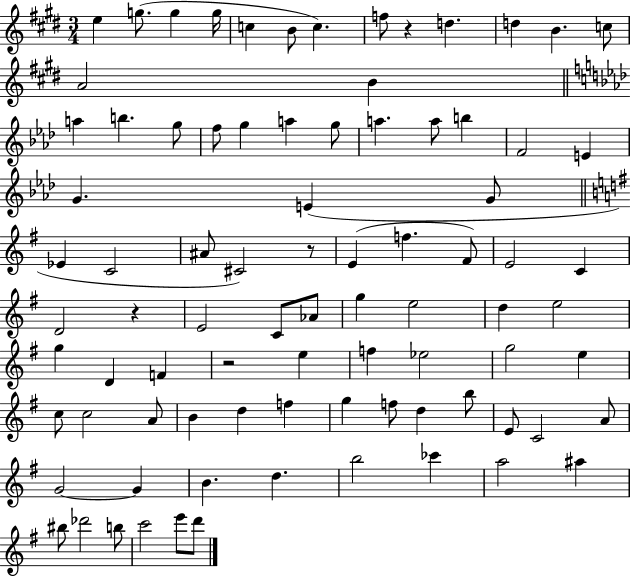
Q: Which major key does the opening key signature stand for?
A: E major